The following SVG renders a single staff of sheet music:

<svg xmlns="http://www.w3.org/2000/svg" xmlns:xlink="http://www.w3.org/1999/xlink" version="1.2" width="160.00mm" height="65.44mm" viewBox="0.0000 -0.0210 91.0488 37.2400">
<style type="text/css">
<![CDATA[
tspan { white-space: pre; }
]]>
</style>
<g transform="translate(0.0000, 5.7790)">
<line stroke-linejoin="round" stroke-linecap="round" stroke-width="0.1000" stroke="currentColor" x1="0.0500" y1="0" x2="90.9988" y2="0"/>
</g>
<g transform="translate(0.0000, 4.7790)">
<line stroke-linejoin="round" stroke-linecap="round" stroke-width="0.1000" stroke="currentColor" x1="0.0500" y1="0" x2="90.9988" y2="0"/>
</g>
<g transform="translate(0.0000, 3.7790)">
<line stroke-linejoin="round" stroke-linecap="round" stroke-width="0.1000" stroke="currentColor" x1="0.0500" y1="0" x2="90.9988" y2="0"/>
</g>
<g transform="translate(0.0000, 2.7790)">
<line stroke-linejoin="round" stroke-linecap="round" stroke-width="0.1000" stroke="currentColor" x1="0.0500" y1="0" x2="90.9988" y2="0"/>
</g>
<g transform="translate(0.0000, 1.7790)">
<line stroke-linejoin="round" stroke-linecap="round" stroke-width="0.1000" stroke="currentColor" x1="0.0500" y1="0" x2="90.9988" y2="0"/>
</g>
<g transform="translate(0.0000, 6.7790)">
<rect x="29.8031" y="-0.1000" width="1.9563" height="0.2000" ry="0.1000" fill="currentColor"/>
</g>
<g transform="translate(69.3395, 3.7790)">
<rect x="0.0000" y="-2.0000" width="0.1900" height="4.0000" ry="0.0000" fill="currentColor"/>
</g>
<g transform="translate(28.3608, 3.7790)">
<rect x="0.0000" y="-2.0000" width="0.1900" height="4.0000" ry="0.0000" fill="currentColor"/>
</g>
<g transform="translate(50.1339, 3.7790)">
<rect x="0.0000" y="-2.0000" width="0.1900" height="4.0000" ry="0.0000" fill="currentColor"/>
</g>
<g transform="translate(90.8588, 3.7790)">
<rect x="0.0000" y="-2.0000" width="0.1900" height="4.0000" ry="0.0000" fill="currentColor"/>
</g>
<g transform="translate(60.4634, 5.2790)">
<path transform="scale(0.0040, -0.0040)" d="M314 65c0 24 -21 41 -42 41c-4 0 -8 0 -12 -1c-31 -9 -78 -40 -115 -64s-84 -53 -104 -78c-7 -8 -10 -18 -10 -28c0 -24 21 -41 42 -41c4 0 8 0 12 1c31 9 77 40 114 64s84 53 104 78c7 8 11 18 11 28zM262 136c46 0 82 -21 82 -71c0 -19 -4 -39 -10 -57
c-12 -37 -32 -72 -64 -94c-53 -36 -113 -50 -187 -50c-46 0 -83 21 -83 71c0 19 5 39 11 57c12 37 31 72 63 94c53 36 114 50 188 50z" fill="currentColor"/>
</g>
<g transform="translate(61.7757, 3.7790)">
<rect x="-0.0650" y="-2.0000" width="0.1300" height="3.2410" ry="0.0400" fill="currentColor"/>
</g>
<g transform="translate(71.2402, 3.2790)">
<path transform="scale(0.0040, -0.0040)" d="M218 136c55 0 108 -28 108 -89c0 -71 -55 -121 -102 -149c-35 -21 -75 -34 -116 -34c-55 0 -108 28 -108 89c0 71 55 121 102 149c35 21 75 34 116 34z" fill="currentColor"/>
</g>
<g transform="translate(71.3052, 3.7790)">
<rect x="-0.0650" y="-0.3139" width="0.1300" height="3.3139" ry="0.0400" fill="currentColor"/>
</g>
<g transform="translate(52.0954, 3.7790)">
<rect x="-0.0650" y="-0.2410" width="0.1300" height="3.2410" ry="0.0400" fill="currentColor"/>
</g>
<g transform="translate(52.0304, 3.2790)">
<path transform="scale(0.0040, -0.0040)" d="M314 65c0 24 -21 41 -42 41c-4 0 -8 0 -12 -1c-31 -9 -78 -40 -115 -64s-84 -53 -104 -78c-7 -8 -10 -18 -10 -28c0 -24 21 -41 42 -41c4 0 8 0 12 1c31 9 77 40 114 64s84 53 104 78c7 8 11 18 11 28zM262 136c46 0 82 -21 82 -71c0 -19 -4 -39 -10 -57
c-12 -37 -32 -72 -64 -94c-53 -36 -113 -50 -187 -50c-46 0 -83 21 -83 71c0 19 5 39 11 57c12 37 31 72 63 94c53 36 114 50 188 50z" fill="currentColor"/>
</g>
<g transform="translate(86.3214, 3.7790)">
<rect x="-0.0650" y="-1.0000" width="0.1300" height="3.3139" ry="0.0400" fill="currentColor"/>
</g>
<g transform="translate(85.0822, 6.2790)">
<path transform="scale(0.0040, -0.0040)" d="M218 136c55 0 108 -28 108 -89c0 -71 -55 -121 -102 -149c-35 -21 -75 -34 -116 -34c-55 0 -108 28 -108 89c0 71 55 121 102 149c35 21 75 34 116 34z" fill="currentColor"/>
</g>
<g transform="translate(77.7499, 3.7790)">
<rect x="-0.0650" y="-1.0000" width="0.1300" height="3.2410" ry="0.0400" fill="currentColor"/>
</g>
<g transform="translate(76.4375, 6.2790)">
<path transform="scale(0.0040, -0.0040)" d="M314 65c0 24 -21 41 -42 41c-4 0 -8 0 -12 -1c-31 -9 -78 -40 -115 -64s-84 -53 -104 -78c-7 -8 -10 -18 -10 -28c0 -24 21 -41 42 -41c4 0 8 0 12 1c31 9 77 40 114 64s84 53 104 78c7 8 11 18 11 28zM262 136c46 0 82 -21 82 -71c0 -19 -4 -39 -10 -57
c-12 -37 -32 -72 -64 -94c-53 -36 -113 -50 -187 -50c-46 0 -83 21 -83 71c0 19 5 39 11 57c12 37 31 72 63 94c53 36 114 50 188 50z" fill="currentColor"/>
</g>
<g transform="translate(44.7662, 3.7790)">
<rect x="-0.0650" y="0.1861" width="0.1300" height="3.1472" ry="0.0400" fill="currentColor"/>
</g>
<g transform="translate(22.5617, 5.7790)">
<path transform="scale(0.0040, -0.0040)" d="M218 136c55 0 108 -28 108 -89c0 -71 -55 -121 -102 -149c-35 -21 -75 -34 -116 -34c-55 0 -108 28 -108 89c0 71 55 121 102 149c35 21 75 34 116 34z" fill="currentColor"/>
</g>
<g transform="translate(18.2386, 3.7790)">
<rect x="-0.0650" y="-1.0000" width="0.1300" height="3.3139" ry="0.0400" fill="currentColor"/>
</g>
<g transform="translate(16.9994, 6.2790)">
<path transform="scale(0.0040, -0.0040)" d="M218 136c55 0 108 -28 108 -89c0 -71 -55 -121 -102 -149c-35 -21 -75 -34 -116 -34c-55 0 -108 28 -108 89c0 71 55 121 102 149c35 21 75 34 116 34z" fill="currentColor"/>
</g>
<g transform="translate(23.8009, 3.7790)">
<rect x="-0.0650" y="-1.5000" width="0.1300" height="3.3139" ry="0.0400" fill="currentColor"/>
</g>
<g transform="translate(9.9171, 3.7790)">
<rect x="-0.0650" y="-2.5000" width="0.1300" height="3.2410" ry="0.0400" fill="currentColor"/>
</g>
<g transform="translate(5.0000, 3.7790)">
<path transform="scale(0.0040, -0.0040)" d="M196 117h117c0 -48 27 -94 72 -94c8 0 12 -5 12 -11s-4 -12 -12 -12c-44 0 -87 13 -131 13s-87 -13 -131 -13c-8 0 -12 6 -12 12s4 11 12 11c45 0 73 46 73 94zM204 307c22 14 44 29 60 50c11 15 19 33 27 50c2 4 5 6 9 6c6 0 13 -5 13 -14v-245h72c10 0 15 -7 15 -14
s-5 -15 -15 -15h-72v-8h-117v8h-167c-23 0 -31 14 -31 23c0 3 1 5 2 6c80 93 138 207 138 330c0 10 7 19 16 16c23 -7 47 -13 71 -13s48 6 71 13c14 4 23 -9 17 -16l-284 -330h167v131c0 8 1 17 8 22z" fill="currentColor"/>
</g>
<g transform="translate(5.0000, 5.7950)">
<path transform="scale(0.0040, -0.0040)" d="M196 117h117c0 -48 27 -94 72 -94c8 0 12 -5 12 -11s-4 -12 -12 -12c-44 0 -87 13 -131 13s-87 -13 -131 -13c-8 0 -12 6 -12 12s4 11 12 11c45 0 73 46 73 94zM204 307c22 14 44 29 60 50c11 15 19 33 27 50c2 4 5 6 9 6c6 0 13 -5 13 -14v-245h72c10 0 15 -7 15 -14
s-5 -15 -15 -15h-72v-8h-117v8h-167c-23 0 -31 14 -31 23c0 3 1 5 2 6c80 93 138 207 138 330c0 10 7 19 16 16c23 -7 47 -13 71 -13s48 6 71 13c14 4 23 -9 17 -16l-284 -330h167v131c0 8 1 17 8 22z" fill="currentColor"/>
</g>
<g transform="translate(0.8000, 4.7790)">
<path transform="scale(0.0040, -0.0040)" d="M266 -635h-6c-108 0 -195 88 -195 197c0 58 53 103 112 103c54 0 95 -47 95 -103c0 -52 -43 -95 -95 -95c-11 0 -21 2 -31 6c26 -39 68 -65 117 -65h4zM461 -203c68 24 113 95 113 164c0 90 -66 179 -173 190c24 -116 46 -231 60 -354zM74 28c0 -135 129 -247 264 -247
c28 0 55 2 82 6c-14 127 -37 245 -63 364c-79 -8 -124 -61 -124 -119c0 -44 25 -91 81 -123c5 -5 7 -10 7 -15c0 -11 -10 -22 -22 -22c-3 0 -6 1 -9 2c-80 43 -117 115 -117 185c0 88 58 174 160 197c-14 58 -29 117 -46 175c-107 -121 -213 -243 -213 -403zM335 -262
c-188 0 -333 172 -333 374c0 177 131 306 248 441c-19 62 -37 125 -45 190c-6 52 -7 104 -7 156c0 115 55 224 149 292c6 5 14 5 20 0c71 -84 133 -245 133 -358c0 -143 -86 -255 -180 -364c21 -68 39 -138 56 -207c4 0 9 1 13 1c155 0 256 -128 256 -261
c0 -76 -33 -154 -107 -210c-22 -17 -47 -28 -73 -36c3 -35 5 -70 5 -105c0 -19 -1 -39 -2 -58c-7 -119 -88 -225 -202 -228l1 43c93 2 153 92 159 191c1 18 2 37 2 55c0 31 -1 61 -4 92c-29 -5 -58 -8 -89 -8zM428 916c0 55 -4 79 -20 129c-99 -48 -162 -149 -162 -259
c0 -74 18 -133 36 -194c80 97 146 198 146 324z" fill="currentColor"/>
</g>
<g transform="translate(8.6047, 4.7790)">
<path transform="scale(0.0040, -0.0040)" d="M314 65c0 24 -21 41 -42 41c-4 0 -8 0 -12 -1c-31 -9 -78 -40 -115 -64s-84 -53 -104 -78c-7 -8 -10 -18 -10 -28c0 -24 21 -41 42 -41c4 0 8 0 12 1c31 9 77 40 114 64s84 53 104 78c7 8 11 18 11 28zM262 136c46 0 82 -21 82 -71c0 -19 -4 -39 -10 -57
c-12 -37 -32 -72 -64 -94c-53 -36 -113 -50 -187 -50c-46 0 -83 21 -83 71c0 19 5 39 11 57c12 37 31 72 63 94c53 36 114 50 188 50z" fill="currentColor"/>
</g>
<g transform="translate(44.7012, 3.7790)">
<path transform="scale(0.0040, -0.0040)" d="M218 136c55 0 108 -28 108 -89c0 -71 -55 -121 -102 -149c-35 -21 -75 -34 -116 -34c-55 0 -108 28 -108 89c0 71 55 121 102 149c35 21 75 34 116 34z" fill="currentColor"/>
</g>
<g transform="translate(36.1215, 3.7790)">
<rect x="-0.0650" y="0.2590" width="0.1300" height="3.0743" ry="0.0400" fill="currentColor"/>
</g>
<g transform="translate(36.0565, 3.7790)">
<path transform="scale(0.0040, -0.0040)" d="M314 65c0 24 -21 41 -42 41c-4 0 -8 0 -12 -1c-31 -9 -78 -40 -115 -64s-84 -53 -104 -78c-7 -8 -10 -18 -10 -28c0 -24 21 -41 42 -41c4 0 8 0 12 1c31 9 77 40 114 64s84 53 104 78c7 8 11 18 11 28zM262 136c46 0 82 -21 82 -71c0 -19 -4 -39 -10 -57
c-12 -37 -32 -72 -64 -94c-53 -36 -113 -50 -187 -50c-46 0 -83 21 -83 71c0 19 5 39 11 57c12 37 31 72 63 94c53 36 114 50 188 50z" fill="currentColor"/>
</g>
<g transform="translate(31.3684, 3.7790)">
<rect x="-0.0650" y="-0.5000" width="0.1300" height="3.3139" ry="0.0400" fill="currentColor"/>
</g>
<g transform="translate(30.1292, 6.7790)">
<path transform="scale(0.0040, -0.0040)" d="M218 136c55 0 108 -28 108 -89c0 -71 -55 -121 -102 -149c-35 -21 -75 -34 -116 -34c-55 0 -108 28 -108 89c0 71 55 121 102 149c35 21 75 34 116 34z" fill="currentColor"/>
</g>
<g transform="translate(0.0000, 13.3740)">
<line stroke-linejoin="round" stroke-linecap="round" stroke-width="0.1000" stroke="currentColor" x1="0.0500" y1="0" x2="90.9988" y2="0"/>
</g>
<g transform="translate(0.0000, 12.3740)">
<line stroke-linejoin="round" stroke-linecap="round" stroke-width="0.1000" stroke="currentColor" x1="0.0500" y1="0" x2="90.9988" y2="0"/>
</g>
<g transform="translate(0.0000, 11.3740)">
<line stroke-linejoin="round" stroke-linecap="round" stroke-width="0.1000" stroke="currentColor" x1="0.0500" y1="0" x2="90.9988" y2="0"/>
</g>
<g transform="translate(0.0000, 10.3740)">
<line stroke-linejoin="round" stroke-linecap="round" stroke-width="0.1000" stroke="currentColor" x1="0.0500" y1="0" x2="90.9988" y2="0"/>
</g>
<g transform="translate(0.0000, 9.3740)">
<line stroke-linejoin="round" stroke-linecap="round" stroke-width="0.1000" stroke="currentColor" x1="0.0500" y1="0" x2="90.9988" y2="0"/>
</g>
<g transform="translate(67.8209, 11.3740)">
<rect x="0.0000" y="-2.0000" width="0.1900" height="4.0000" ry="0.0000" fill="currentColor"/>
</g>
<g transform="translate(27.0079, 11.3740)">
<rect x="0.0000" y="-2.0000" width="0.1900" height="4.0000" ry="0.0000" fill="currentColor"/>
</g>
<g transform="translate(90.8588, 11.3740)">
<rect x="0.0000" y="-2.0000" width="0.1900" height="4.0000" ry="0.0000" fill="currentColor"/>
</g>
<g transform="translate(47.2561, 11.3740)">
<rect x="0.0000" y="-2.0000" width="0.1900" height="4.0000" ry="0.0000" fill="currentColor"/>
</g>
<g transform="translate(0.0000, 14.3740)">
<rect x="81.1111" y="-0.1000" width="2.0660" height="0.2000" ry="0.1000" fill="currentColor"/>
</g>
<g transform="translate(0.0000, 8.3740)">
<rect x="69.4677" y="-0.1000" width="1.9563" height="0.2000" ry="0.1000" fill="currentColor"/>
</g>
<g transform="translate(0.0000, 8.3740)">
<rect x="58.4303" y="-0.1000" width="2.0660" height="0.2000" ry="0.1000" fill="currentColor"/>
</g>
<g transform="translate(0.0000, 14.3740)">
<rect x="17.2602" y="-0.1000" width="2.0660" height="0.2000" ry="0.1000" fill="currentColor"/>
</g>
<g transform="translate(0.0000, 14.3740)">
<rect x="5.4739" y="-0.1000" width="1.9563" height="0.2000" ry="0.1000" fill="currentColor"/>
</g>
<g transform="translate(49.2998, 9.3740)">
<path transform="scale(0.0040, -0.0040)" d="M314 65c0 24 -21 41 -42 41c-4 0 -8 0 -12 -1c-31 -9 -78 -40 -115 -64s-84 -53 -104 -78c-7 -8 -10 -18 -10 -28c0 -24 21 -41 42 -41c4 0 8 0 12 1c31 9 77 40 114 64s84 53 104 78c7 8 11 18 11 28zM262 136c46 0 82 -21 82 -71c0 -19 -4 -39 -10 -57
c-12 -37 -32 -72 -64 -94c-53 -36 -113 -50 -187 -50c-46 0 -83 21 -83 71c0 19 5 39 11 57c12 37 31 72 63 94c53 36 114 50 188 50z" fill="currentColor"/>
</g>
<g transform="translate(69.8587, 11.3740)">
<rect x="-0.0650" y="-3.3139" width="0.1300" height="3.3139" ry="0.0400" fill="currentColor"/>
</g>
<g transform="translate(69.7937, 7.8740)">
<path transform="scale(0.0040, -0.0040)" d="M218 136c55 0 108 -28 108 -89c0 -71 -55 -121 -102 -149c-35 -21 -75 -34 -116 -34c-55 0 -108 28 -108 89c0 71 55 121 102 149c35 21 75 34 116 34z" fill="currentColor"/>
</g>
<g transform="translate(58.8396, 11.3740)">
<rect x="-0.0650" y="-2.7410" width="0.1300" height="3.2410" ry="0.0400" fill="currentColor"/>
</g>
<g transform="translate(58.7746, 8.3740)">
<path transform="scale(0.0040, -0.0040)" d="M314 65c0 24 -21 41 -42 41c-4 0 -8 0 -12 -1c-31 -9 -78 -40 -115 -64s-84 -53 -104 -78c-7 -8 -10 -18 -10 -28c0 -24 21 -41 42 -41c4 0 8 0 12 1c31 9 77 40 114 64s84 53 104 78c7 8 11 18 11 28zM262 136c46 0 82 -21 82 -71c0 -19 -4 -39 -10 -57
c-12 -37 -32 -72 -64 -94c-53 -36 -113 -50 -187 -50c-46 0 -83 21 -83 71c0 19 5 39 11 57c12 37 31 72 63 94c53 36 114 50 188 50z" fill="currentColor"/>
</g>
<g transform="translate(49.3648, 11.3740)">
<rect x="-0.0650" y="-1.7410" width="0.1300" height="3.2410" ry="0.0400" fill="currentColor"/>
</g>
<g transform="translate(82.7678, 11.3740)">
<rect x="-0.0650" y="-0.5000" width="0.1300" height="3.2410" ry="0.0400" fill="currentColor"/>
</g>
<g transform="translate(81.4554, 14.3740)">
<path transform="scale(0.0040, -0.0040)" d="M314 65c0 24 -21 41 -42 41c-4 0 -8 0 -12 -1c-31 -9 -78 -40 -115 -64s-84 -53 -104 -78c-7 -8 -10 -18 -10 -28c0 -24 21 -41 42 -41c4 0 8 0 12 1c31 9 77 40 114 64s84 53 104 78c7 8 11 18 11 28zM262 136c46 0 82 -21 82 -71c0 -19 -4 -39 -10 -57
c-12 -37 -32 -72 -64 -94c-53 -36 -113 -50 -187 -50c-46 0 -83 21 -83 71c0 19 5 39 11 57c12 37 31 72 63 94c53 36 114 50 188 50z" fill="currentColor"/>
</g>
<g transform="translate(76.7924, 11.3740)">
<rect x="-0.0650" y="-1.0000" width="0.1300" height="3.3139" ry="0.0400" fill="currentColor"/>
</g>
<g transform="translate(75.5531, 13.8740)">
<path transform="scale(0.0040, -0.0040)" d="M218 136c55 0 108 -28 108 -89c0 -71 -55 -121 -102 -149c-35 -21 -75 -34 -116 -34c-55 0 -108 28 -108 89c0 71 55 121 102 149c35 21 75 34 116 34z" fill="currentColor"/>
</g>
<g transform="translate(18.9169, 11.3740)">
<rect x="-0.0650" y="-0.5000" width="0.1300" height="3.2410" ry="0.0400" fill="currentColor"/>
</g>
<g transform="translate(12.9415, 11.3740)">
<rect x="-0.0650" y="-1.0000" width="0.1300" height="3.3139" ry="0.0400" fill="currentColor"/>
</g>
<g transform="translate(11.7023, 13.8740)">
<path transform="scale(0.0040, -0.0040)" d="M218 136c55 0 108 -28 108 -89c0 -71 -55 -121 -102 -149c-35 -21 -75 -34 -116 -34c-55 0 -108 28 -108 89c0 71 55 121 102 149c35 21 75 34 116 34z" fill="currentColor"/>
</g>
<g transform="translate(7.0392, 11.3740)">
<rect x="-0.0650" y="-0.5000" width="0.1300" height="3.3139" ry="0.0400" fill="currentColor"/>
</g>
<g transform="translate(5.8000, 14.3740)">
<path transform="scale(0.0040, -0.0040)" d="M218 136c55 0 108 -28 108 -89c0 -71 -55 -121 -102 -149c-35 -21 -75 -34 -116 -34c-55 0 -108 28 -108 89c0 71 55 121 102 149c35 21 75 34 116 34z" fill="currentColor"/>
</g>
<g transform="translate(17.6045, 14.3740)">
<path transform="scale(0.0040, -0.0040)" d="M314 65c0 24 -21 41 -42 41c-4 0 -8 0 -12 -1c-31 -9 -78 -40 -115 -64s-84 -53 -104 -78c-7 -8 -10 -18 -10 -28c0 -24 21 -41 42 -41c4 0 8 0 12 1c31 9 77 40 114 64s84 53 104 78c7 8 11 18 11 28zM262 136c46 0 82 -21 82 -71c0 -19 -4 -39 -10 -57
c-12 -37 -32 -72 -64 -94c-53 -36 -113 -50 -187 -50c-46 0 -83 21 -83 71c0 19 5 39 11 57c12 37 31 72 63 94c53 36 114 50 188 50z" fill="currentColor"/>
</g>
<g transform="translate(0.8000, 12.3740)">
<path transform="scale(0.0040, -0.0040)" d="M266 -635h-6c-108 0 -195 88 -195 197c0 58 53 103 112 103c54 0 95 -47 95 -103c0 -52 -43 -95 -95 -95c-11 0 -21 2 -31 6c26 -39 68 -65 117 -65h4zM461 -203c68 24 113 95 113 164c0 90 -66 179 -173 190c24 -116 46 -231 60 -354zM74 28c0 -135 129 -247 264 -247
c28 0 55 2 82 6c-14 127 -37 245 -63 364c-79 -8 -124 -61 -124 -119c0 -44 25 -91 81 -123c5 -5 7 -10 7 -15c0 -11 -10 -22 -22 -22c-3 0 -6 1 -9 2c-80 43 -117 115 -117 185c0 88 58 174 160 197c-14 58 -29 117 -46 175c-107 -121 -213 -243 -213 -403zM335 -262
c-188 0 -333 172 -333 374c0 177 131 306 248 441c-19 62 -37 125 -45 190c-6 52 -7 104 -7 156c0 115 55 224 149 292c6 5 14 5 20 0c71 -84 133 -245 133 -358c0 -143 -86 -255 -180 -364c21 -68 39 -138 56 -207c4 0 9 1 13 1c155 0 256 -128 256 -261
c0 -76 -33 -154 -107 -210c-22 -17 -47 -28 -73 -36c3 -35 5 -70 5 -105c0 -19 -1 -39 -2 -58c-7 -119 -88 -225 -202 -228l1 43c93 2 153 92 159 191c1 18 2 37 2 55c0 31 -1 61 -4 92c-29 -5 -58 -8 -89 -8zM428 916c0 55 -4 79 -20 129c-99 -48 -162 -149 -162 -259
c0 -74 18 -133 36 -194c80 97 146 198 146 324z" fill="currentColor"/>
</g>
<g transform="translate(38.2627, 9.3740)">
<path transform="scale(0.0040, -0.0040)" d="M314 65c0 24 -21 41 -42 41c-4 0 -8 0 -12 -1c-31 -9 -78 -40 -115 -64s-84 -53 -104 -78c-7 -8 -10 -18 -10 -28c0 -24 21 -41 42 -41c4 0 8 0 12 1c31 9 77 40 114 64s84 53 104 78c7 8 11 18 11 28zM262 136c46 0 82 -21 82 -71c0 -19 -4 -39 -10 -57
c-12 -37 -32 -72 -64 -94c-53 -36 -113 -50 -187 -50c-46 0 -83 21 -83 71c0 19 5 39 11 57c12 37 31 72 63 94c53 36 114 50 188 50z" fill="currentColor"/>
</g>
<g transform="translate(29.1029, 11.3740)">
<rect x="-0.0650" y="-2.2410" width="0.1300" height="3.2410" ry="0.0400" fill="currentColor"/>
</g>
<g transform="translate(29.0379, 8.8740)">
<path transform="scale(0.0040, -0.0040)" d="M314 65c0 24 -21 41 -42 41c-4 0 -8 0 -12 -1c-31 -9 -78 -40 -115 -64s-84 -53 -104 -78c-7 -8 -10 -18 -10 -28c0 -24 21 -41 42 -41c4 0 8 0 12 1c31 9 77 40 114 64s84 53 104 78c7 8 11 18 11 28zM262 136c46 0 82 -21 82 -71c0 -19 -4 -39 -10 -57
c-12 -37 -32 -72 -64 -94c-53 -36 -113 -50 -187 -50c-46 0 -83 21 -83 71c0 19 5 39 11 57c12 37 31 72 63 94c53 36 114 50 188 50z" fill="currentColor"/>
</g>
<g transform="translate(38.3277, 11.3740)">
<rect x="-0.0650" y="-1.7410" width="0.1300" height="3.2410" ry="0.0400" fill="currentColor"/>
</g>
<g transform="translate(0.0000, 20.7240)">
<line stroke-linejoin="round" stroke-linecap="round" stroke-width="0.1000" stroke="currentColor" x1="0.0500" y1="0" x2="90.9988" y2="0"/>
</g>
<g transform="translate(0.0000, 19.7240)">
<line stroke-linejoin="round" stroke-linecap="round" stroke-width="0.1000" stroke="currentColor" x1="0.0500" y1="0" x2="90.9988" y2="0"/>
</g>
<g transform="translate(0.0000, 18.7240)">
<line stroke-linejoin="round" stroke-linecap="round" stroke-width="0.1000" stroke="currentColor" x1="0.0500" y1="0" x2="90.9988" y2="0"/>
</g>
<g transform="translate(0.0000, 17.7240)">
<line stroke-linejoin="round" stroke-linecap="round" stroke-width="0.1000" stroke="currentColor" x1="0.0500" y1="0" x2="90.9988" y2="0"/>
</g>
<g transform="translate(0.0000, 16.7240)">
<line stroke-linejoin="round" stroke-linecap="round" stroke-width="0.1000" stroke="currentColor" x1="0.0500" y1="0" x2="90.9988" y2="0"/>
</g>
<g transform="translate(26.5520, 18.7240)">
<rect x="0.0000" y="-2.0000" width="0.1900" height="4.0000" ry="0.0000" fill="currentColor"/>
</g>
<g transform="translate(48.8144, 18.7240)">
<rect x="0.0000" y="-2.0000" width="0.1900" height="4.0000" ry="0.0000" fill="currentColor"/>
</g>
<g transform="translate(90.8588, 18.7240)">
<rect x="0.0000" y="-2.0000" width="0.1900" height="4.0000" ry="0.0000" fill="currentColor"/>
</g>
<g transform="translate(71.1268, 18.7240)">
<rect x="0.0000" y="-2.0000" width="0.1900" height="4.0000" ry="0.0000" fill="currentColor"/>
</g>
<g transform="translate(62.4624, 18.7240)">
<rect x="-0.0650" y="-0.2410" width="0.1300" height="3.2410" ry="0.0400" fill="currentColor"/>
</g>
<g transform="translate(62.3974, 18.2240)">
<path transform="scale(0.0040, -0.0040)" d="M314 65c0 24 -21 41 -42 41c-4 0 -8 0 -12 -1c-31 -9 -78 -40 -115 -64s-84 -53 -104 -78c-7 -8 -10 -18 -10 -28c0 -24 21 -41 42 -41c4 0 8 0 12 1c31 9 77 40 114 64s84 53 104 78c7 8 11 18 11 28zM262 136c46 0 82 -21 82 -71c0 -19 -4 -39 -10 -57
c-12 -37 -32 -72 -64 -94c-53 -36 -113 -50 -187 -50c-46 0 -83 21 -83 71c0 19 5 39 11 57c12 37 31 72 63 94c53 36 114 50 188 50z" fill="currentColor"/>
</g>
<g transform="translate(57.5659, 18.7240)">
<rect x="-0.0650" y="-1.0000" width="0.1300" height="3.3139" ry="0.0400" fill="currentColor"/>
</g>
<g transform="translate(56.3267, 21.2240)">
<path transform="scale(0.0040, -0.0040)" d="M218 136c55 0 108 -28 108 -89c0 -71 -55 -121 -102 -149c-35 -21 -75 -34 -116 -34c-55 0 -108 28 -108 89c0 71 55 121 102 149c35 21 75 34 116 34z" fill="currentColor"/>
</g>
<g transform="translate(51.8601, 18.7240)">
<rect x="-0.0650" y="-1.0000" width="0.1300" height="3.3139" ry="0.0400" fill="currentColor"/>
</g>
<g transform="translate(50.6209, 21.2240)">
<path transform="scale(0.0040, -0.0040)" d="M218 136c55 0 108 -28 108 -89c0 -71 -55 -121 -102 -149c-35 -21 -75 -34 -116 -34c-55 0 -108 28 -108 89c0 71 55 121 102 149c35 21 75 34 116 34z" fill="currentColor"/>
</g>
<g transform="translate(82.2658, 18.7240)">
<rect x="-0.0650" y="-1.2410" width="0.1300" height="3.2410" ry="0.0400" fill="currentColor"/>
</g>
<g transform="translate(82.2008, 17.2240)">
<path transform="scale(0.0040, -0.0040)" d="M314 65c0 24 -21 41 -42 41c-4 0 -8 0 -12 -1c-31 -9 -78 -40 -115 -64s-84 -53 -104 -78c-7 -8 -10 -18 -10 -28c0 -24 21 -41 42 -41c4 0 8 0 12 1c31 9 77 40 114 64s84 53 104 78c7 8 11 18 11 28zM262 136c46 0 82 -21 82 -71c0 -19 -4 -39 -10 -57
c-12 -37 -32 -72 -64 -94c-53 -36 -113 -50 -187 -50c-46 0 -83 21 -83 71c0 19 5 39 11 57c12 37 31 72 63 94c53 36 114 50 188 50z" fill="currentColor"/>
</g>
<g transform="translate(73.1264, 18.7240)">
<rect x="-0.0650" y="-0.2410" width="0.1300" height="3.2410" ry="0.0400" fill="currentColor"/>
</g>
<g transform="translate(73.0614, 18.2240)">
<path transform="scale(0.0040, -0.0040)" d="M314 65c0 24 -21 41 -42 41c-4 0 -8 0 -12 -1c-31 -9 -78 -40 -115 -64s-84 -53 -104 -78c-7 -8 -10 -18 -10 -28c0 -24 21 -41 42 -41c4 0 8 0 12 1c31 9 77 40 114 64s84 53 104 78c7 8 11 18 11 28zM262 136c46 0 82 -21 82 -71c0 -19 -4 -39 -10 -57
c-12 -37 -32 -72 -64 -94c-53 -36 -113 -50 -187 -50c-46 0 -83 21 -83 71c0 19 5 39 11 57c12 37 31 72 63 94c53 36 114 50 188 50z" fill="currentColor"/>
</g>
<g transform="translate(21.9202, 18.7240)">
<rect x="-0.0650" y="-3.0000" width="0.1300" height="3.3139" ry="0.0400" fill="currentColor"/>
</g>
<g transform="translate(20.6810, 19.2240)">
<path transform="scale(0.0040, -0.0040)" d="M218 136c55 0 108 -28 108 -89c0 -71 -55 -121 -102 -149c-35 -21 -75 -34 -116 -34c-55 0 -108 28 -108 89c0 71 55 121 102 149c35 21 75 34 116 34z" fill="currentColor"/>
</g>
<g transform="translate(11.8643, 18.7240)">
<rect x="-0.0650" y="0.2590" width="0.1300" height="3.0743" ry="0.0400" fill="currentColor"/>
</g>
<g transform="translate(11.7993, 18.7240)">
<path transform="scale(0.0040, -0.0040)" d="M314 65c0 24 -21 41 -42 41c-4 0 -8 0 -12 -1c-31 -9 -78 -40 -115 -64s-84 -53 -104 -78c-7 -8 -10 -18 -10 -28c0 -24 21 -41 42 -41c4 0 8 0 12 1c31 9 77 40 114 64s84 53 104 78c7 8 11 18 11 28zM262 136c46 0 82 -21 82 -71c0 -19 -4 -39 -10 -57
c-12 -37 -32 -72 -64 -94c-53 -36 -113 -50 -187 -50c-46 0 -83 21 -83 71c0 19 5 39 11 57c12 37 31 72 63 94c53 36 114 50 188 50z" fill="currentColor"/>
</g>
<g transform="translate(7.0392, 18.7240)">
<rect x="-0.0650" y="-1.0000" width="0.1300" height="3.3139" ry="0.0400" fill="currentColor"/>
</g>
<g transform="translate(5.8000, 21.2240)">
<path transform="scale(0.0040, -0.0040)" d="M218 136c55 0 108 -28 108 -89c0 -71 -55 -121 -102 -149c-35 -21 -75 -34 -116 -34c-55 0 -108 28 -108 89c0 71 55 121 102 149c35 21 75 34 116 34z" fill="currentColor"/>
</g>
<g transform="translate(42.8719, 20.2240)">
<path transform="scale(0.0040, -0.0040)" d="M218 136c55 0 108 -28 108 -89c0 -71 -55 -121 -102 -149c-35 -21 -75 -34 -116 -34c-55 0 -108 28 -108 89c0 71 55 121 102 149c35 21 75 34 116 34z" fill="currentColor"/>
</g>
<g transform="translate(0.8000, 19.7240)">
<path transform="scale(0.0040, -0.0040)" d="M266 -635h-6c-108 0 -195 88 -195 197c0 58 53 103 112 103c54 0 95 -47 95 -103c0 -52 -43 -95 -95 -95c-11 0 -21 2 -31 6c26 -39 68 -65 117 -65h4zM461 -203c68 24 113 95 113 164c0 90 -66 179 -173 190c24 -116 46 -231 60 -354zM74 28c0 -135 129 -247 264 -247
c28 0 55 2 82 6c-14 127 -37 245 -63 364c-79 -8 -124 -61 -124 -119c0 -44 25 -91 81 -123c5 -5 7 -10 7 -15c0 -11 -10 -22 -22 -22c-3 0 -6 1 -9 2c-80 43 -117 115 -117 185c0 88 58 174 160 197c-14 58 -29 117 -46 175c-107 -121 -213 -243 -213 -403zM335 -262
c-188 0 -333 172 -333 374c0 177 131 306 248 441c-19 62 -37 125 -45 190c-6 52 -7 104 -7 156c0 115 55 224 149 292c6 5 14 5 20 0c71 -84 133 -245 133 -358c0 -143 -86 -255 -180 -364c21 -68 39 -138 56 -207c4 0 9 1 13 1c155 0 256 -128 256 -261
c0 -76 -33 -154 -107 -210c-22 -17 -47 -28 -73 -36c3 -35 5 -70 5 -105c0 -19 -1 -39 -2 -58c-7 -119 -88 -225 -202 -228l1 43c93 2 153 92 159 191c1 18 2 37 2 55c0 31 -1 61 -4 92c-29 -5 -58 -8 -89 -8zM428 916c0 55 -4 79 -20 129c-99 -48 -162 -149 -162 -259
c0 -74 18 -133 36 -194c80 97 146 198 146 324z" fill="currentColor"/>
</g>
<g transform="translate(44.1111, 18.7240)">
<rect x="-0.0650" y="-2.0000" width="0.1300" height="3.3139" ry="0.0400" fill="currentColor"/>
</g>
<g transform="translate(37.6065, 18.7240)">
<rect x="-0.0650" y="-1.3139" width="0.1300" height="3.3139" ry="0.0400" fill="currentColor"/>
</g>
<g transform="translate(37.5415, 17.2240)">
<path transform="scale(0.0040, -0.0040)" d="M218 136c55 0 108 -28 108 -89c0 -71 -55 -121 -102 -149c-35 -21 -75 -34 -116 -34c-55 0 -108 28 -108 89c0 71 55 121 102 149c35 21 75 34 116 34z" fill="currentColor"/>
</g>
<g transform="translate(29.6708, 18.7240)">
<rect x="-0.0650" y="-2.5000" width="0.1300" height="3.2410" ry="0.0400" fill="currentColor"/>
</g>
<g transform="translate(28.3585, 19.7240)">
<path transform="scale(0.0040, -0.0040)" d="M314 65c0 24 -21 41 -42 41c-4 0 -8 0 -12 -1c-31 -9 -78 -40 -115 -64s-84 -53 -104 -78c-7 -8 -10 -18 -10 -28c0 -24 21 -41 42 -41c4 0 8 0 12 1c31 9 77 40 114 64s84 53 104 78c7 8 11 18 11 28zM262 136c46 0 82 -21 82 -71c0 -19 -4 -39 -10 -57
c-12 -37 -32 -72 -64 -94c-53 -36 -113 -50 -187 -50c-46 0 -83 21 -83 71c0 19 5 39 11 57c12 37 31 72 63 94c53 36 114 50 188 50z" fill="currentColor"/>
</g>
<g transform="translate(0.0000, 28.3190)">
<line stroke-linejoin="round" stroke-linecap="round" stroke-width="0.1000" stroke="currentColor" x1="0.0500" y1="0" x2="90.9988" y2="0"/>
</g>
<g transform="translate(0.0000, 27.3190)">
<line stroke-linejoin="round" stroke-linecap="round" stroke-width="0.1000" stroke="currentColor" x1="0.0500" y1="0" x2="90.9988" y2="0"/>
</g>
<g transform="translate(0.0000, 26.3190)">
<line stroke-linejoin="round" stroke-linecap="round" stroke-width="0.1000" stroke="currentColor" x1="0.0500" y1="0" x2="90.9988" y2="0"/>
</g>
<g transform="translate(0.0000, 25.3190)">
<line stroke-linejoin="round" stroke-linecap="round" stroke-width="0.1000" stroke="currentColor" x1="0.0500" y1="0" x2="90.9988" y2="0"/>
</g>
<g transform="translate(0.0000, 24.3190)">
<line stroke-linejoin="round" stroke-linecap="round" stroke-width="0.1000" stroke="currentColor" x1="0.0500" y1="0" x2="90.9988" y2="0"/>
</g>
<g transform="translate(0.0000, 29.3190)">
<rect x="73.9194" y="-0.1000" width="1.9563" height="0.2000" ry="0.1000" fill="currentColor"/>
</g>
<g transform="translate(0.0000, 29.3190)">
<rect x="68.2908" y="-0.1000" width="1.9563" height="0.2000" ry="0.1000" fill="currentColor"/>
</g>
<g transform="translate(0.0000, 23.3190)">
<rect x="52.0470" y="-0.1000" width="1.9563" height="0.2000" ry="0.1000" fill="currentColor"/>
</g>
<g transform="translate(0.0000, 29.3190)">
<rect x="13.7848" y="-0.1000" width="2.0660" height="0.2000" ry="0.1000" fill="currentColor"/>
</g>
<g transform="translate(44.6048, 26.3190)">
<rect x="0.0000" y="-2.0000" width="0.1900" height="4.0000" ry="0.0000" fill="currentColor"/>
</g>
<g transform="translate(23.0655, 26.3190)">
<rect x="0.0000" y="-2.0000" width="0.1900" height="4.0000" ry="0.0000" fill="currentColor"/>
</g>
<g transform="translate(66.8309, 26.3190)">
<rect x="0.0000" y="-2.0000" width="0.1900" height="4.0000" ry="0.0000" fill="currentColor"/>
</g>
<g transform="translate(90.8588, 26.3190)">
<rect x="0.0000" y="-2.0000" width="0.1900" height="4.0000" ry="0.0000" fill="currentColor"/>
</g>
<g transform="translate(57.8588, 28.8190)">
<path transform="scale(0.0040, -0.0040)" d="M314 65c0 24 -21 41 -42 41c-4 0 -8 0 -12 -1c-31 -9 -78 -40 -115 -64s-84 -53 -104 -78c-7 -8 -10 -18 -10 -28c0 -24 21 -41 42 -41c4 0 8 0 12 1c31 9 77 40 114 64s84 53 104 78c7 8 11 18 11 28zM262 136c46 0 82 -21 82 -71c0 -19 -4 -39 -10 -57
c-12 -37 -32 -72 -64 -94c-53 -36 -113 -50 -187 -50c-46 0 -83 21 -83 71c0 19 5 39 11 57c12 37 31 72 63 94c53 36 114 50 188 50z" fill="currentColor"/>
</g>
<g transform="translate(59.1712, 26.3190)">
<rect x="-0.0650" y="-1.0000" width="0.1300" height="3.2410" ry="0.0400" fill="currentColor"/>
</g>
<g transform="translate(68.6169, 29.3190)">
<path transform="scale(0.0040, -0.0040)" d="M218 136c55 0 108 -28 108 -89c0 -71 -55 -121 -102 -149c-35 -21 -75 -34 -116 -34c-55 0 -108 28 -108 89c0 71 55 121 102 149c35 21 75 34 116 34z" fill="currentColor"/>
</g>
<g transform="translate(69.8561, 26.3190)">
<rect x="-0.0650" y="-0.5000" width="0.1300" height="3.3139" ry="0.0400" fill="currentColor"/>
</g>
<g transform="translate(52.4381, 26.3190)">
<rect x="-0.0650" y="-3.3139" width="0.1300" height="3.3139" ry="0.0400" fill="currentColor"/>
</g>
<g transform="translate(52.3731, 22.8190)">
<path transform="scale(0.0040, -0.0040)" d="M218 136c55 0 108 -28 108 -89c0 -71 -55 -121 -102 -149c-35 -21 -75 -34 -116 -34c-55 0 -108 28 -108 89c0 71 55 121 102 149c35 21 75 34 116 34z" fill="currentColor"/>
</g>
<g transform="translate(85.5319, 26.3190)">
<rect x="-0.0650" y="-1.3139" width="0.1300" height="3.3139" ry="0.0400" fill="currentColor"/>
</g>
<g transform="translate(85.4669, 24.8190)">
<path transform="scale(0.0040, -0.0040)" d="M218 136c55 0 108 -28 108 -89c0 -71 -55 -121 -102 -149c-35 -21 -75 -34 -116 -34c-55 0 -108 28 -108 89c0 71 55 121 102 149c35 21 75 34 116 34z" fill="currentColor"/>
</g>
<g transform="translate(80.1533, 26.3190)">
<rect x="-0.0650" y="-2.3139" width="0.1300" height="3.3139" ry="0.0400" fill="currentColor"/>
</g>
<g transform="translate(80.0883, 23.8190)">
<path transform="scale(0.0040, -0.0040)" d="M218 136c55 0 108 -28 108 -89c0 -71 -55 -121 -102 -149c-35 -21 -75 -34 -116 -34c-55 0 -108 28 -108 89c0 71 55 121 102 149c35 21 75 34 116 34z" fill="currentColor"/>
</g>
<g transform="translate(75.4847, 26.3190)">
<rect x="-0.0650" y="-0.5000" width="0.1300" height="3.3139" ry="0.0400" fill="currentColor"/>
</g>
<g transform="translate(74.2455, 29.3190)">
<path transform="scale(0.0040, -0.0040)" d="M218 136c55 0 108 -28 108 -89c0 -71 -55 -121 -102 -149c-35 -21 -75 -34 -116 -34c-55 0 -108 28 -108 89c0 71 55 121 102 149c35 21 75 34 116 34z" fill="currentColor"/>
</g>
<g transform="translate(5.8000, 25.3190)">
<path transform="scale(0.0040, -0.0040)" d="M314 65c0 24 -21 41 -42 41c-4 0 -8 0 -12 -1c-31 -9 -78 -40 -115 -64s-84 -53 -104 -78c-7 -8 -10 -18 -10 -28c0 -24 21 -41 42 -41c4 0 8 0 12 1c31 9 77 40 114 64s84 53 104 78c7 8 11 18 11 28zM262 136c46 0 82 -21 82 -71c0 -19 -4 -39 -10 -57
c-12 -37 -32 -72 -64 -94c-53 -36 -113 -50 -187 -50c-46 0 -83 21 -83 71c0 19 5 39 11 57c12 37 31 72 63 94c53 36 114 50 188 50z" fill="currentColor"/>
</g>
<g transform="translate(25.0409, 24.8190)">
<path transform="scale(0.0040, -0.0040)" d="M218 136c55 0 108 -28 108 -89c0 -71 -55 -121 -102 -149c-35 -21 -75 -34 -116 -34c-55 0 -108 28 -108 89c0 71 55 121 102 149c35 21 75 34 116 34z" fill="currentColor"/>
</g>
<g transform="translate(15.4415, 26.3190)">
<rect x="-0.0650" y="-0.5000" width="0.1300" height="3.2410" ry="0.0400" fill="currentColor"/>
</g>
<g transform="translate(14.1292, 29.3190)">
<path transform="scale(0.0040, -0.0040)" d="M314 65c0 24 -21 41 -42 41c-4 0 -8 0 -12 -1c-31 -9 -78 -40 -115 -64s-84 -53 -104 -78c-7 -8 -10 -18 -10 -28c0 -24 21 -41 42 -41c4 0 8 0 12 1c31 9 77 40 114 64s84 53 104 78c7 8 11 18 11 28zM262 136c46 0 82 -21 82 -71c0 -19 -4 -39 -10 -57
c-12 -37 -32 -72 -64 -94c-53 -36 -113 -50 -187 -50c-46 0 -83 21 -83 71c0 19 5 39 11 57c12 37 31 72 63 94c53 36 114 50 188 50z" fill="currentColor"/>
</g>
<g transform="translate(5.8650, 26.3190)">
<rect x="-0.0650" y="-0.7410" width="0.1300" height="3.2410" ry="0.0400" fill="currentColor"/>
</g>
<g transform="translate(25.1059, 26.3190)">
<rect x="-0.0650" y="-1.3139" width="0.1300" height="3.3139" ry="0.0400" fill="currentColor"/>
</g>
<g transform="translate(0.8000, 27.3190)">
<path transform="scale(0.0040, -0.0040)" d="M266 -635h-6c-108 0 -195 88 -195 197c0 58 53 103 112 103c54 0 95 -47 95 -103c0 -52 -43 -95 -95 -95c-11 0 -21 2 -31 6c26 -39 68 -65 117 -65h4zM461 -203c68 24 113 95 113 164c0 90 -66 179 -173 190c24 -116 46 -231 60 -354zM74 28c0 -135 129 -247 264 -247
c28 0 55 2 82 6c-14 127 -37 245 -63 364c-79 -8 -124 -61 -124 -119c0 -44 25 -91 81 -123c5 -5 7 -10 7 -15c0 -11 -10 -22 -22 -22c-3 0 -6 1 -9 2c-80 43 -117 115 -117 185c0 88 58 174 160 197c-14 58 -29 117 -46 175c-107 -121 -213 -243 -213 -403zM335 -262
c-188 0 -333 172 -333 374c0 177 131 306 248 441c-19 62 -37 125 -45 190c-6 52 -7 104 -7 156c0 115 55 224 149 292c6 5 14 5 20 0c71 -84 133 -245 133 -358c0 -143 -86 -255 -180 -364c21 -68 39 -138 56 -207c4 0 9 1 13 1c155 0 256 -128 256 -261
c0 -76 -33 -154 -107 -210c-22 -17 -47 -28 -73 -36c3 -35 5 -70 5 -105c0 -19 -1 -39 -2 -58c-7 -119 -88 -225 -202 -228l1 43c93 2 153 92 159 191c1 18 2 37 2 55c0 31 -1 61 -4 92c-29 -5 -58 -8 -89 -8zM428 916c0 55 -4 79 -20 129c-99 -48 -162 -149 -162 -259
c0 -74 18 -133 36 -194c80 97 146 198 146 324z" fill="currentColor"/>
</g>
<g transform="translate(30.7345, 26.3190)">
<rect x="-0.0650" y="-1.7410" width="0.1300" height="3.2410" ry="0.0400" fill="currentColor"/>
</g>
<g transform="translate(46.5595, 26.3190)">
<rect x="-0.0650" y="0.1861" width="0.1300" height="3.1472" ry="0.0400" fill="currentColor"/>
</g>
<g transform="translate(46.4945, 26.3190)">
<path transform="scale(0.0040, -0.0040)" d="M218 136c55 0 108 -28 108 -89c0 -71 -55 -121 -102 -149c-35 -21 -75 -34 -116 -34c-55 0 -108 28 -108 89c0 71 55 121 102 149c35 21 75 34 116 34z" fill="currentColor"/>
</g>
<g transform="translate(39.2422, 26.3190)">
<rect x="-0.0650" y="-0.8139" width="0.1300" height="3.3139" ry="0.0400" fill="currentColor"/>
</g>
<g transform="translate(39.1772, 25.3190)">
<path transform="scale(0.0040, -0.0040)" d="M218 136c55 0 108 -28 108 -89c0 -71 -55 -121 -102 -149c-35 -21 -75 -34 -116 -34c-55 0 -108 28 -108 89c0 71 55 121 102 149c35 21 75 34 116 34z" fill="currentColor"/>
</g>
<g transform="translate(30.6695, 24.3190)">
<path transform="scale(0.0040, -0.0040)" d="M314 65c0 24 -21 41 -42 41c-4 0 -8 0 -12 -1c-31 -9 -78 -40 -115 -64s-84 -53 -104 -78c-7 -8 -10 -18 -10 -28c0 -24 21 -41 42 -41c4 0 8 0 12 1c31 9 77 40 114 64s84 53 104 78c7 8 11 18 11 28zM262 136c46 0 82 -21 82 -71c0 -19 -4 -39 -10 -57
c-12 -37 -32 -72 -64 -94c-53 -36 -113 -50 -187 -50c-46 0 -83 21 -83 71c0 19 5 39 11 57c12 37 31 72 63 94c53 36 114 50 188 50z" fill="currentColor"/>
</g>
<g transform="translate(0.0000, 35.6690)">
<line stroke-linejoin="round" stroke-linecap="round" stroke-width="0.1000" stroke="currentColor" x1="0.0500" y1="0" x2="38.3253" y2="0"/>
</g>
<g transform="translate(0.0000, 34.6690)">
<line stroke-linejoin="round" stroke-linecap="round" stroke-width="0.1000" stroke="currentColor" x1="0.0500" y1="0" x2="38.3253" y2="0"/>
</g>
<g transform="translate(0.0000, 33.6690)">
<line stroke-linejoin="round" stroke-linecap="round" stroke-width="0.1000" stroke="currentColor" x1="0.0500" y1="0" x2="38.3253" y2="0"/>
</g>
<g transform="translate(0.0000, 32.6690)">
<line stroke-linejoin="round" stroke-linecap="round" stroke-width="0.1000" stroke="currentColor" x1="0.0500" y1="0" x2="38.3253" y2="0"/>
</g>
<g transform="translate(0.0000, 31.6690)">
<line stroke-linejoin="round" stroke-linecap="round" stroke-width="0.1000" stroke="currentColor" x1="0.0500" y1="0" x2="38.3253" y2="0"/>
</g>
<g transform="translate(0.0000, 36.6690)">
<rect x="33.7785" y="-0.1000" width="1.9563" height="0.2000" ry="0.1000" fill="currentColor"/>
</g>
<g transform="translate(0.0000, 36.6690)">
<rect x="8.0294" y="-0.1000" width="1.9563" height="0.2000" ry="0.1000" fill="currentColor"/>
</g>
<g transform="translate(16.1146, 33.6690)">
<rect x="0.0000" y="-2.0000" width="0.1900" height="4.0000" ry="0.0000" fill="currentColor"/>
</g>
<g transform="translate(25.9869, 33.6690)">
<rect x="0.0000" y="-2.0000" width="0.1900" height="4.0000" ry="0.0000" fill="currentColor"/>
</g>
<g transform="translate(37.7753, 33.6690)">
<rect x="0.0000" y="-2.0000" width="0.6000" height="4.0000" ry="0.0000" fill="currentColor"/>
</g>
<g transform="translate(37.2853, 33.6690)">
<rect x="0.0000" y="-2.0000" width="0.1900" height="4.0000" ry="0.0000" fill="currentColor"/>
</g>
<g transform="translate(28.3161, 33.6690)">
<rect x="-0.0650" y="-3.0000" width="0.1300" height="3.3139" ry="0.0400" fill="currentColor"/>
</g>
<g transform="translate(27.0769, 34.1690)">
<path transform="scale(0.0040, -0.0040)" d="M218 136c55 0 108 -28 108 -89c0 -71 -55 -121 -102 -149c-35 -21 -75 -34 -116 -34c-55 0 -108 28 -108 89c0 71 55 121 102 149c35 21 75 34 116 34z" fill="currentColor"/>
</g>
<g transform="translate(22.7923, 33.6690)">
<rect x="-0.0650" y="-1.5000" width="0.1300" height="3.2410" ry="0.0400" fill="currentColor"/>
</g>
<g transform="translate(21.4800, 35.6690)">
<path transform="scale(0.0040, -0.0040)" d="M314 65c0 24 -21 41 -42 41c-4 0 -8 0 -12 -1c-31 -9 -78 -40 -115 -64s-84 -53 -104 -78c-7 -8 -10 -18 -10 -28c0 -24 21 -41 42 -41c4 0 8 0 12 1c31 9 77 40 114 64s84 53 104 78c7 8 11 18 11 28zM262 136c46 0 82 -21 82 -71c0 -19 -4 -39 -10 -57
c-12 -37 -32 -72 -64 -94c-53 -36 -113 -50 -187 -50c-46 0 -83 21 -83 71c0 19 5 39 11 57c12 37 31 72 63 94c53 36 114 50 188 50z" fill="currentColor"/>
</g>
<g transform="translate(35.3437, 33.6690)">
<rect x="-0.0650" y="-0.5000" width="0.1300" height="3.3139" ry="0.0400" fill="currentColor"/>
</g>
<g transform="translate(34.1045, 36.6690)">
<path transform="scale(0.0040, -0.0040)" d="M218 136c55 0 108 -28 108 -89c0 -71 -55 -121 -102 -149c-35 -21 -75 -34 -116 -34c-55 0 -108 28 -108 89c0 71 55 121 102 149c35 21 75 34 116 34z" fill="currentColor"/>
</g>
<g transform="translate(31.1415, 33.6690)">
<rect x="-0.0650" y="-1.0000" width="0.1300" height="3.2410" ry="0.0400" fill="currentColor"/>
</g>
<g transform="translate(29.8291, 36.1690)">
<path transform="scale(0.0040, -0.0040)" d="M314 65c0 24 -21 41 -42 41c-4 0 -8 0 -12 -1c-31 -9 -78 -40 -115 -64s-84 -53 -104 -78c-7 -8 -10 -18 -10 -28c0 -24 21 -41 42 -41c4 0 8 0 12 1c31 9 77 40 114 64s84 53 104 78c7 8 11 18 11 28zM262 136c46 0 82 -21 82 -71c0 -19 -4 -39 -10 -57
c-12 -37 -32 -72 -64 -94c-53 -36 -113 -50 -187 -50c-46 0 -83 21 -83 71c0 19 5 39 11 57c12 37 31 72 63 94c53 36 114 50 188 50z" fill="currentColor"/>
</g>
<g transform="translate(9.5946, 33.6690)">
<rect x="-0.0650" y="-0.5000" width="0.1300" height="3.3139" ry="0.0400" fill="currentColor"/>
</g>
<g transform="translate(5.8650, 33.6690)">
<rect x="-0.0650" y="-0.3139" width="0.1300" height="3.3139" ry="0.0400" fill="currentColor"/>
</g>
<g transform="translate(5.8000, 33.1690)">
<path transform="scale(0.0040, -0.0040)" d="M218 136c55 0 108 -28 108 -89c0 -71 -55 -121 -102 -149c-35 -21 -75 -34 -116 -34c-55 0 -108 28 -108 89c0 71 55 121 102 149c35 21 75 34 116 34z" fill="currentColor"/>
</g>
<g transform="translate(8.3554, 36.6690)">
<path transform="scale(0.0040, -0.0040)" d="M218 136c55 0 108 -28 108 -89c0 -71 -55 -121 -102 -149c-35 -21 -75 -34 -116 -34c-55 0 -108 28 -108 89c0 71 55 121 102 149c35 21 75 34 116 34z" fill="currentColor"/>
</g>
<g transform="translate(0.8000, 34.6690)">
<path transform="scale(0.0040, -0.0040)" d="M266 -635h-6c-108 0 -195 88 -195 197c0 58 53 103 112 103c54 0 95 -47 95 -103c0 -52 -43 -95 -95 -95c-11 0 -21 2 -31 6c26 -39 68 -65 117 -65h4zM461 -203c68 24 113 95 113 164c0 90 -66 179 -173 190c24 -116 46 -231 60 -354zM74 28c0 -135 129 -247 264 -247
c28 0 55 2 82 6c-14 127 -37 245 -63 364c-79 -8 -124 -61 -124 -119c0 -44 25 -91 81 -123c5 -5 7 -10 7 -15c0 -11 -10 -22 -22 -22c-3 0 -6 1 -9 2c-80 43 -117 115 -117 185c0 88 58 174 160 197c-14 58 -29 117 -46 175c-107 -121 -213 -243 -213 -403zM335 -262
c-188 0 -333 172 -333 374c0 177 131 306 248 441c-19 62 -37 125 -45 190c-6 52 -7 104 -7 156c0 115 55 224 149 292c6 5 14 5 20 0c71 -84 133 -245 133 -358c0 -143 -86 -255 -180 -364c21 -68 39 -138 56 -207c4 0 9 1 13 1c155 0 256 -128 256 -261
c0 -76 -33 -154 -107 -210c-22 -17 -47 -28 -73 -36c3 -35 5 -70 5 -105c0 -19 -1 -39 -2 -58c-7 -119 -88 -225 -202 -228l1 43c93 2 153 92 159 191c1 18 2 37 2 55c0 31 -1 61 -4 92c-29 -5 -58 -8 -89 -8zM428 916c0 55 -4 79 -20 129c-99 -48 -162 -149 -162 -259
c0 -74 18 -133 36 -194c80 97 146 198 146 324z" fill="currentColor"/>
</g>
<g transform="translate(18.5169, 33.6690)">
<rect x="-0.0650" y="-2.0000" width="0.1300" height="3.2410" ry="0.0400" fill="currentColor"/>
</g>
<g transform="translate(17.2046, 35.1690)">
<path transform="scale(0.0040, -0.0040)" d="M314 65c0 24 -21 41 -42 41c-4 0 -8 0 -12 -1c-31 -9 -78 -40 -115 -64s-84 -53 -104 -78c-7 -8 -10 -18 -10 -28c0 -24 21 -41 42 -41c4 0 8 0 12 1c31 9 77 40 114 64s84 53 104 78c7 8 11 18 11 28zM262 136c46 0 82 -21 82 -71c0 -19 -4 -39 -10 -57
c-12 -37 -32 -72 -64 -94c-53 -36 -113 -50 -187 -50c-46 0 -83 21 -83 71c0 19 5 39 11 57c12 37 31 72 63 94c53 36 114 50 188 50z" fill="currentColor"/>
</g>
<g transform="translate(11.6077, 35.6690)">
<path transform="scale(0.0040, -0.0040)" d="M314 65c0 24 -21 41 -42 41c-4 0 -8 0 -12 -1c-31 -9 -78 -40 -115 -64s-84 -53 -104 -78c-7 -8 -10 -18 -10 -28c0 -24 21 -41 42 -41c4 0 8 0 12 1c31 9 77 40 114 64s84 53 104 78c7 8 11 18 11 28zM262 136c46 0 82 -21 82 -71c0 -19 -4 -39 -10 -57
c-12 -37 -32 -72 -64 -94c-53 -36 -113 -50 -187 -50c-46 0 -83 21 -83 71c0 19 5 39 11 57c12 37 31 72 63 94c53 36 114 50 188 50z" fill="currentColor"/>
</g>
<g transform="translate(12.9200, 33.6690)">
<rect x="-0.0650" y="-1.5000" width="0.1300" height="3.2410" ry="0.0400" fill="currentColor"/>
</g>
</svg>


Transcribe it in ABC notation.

X:1
T:
M:4/4
L:1/8
K:C
G4 D2 E2 | C2 B4 B2 | c4 F4 | c2 D4 D2 |
C2 D2 C4 | g4 f4 | f4 a4 | b2 D2 C4 |
D2 B4 A2 | G4 e2 F2 | D2 D2 c4 | c4 e4 |
d4 C4 | e2 f4 d2 | B2 b2 D4 | C2 C2 g2 e2 |
c2 C2 E4 | F4 E4 | A2 D4 C2 |]